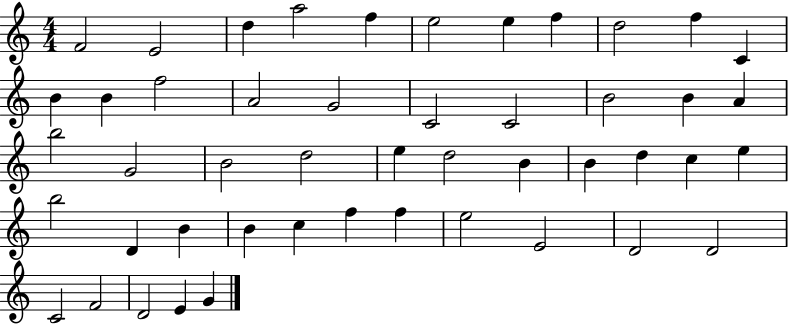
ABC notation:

X:1
T:
M:4/4
L:1/8
K:C
F4 E4 | d2 a4 f2 | e4 e2 f2 | d4 f2 C2 |
B2 B2 f4 | A4 G4 | C4 C4 | B4 B2 A2 |
b4 G4 | B4 d4 | e2 d4 B2 | B2 d2 c2 e2 |
b4 D2 B2 | B2 c2 f2 f2 | e4 E4 | D4 D4 |
C4 F4 | D4 E2 G2 |]